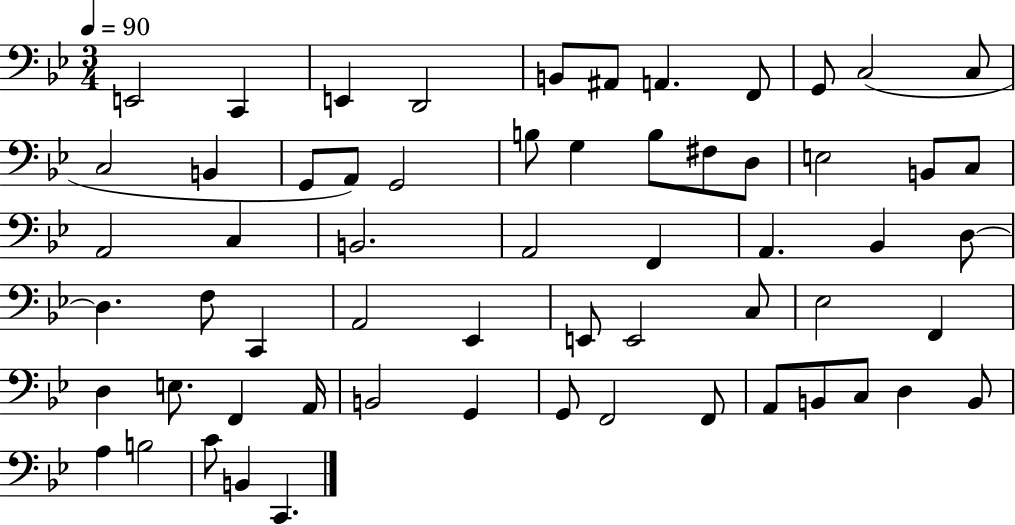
X:1
T:
M:3/4
L:1/8
Q:1/4=90
K:Bb clef=bass
=E,,4 C,,2 | =E,,2 D,,4 | =B,, ^A,, =A,,3 F,, | G,, (C,4 C, |
C,4 =B,,2 | G,, A,,) G,,4 | =B, G,2 =B, ^F, D, | =E,4 =B,, C, |
A,,4 C,2 | =B,,6 | A,,4 F,,2 | A,,3 B,,2 D,- |
D,3 F, C,,2 | A,,4 E,,2 | =E,, =E,,4 C, | E,4 F,,2 |
D,2 =E,3/2 F,,2 A,,/2 | =B,,4 G,,2 | G,, F,,4 F,, | A,, =B,, C, D,2 =B,, |
A,2 =B,4 | C =B,,2 C,,3 |]